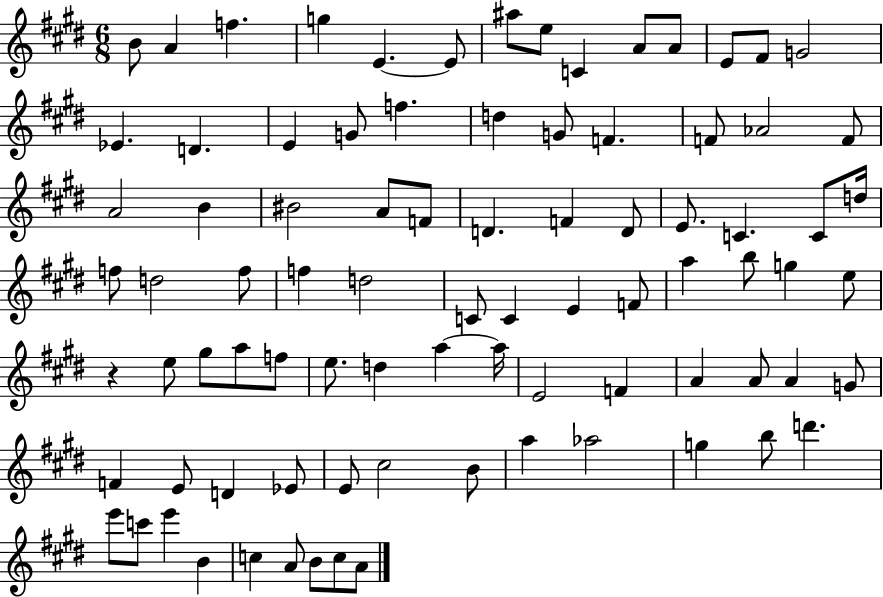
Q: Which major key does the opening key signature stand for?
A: E major